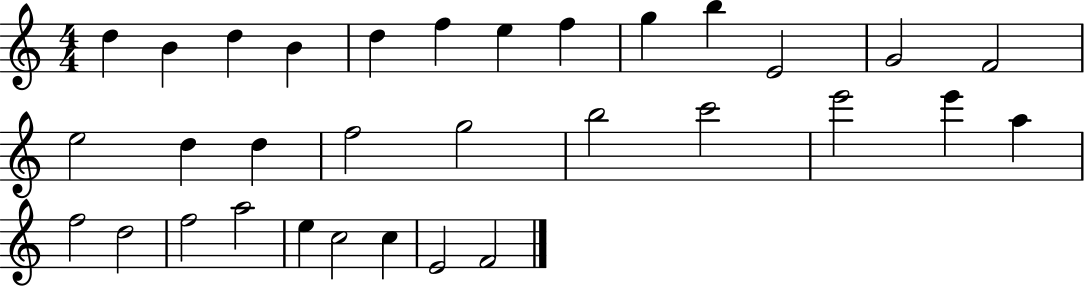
X:1
T:
M:4/4
L:1/8
K:C
d2 B2 d2 B2 | d2 f2 e2 f2 | g2 b2 E4 | G4 F4 |
e4 d2 d2 | f4 g4 | b4 c'4 | e'4 e'2 a2 |
f4 d4 | f4 a4 | e2 c4 c2 | E4 F4 |]